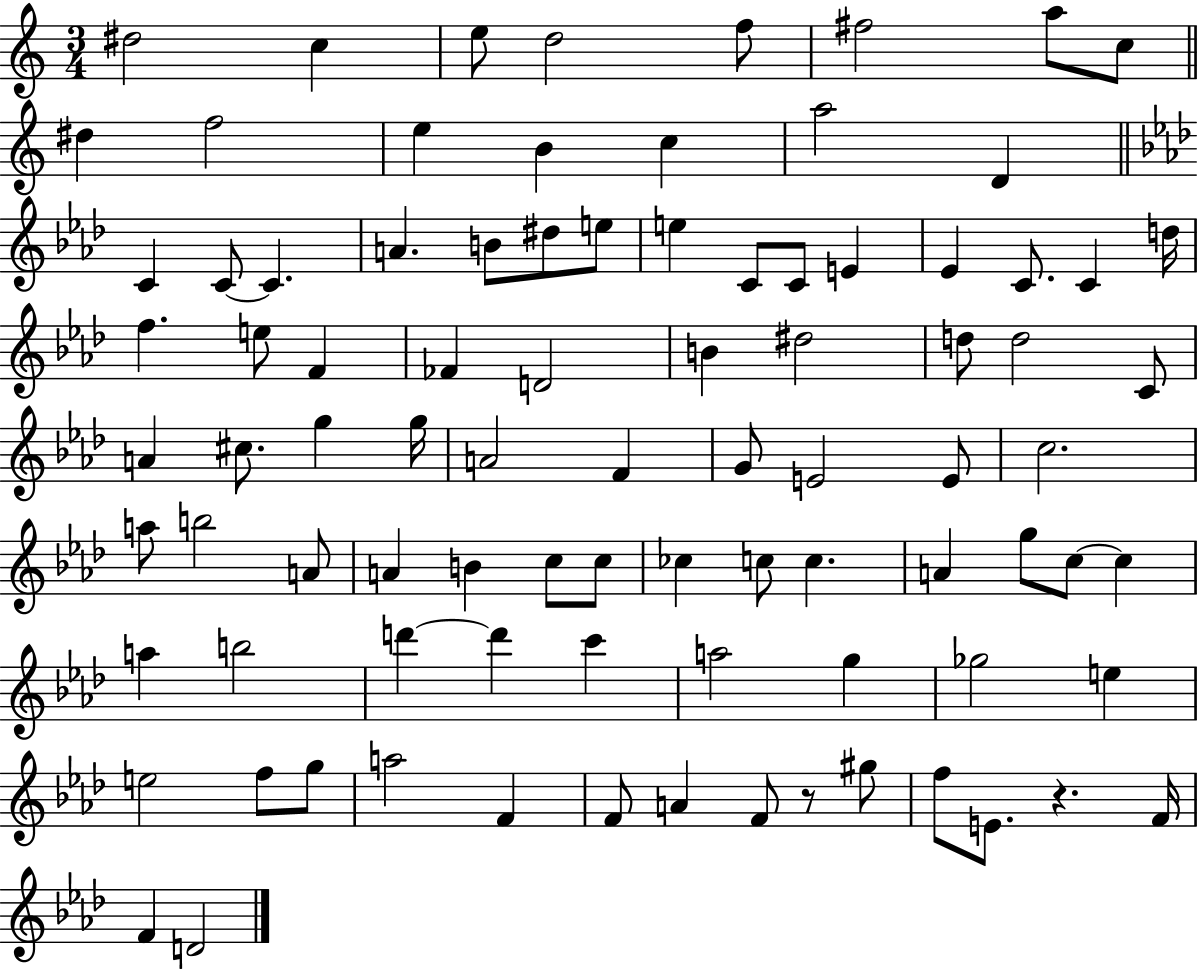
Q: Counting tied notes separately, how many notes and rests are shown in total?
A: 89